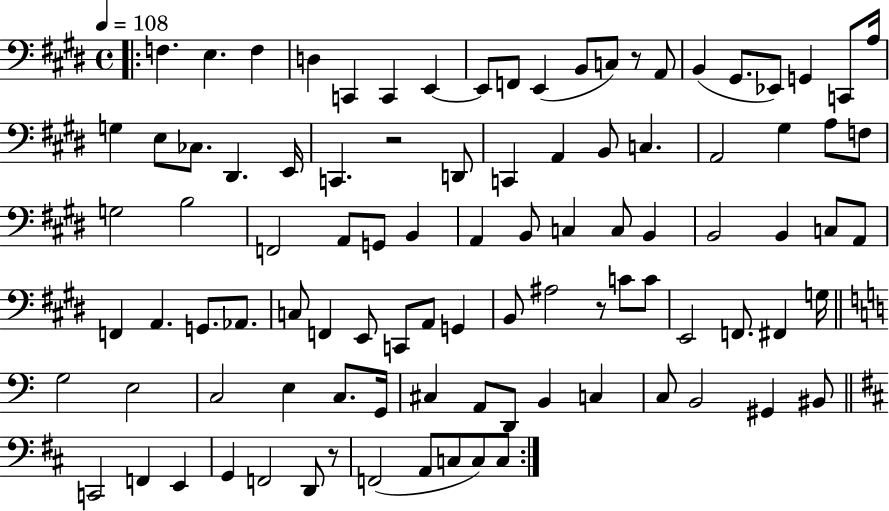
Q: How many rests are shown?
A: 4